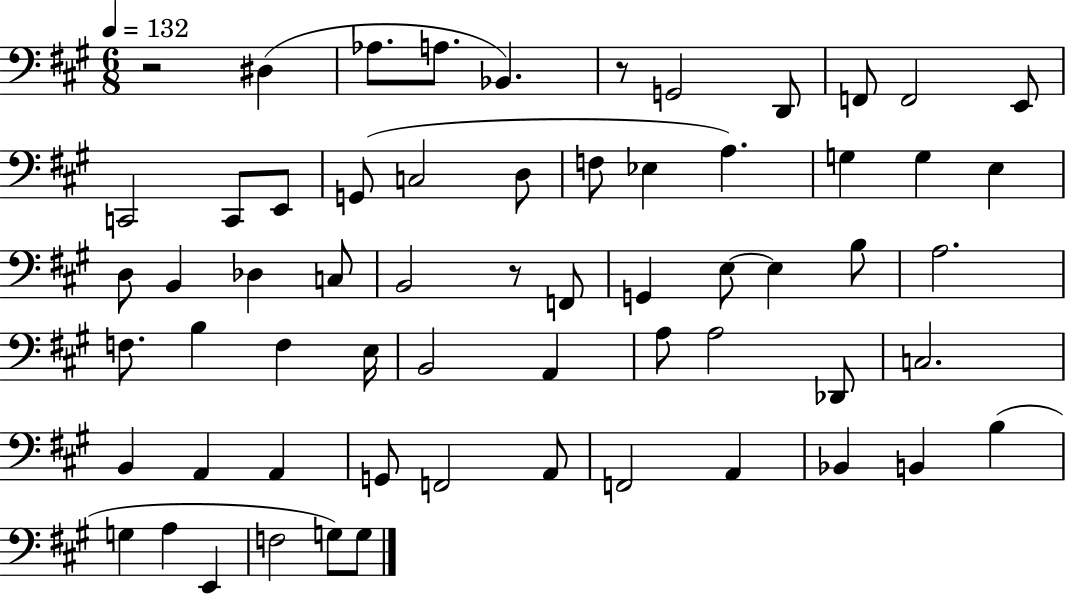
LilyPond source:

{
  \clef bass
  \numericTimeSignature
  \time 6/8
  \key a \major
  \tempo 4 = 132
  r2 dis4( | aes8. a8. bes,4.) | r8 g,2 d,8 | f,8 f,2 e,8 | \break c,2 c,8 e,8 | g,8( c2 d8 | f8 ees4 a4.) | g4 g4 e4 | \break d8 b,4 des4 c8 | b,2 r8 f,8 | g,4 e8~ e4 b8 | a2. | \break f8. b4 f4 e16 | b,2 a,4 | a8 a2 des,8 | c2. | \break b,4 a,4 a,4 | g,8 f,2 a,8 | f,2 a,4 | bes,4 b,4 b4( | \break g4 a4 e,4 | f2 g8) g8 | \bar "|."
}